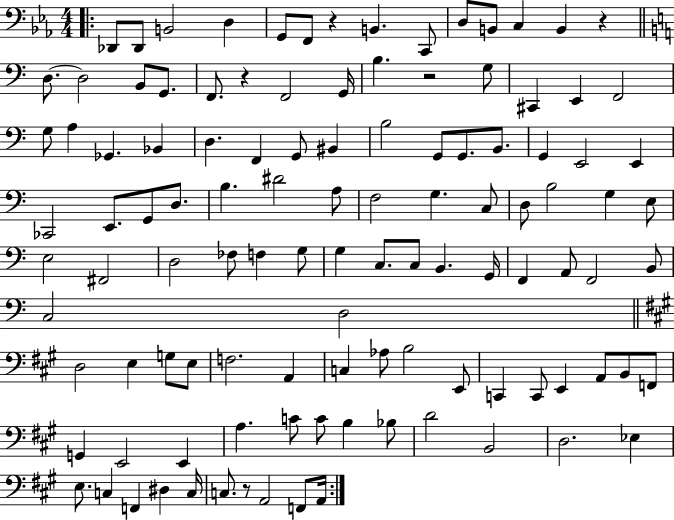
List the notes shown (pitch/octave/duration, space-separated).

Db2/e Db2/e B2/h D3/q G2/e F2/e R/q B2/q. C2/e D3/e B2/e C3/q B2/q R/q D3/e. D3/h B2/e G2/e. F2/e. R/q F2/h G2/s B3/q. R/h G3/e C#2/q E2/q F2/h G3/e A3/q Gb2/q. Bb2/q D3/q. F2/q G2/e B#2/q B3/h G2/e G2/e. B2/e. G2/q E2/h E2/q Cb2/h E2/e. G2/e D3/e. B3/q. D#4/h A3/e F3/h G3/q. C3/e D3/e B3/h G3/q E3/e E3/h F#2/h D3/h Fb3/e F3/q G3/e G3/q C3/e. C3/e B2/q. G2/s F2/q A2/e F2/h B2/e C3/h D3/h D3/h E3/q G3/e E3/e F3/h. A2/q C3/q Ab3/e B3/h E2/e C2/q C2/e E2/q A2/e B2/e F2/e G2/q E2/h E2/q A3/q. C4/e C4/e B3/q Bb3/e D4/h B2/h D3/h. Eb3/q E3/e. C3/q F2/q D#3/q C3/s C3/e. R/e A2/h F2/e A2/s